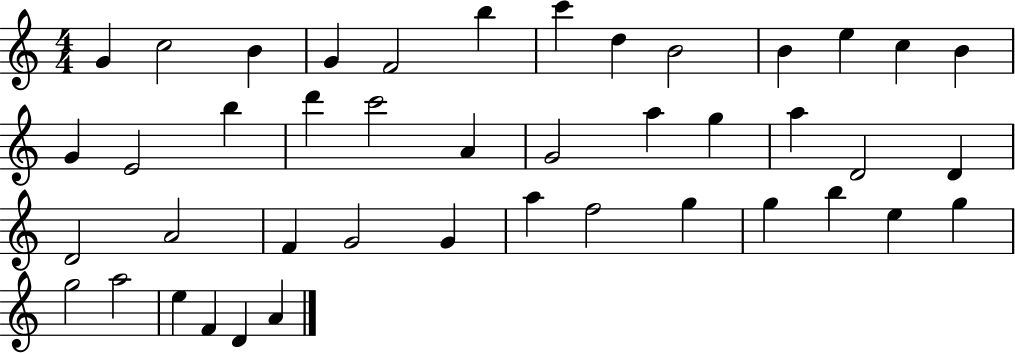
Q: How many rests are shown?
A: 0